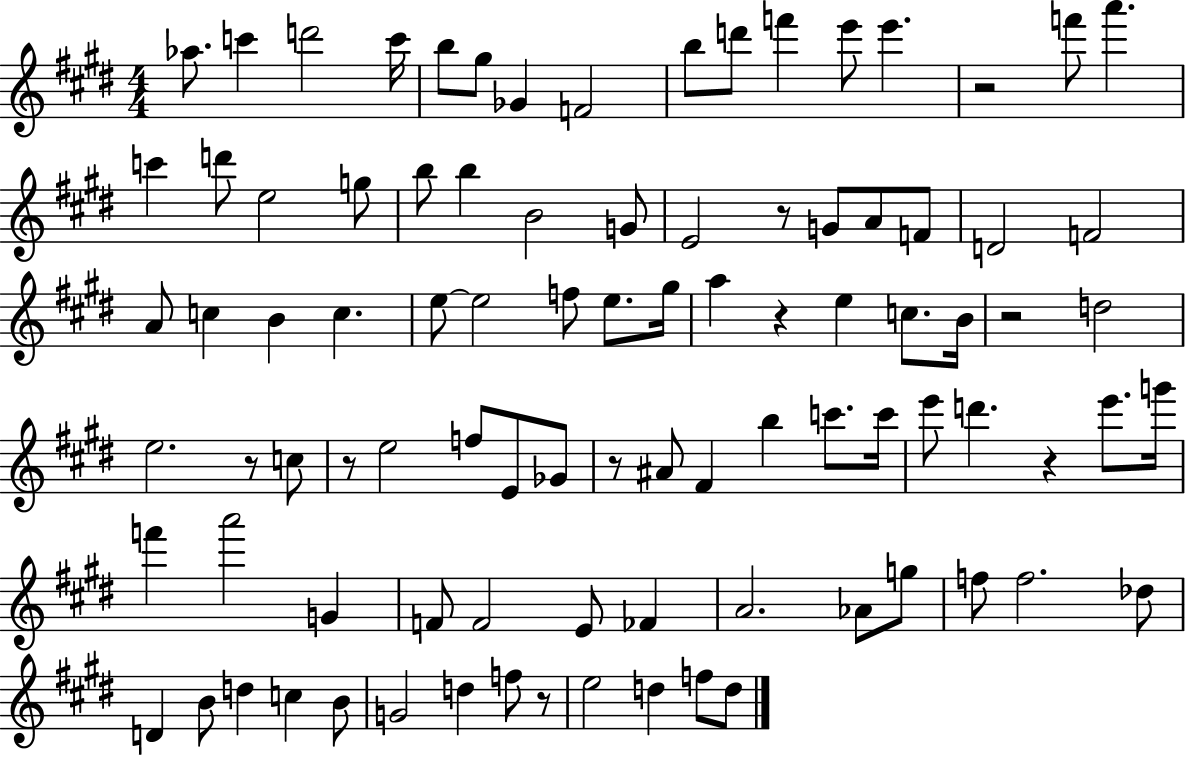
X:1
T:
M:4/4
L:1/8
K:E
_a3/2 =c'2 =d'4 =c'/2 | b g _G2 =F4 | b =d' =f'2 e' e'3 | z4 =f' a'3 |
=c'2 =d' e4 =g | b b2 B4 =G | E4 z =G A =F | =D4 =F4 |
A =c2 B2 =c3 | e- e4 =f e3/2 g/2 | a2 z2 e2 =c3/2 B/2 | z4 =d4 |
e6 z =c | z e4 =f E _G | z ^A F2 b2 =c'3/2 =c'/2 | e' =d'3 z2 e'3/2 =g'/2 |
=f'2 a'4 =G2 | =F =F4 E _F2 | A6 _A =g | =f =f6 _d |
=D2 B =d2 =c2 B | =G4 =d2 =f z | e4 =d2 =f =d |]